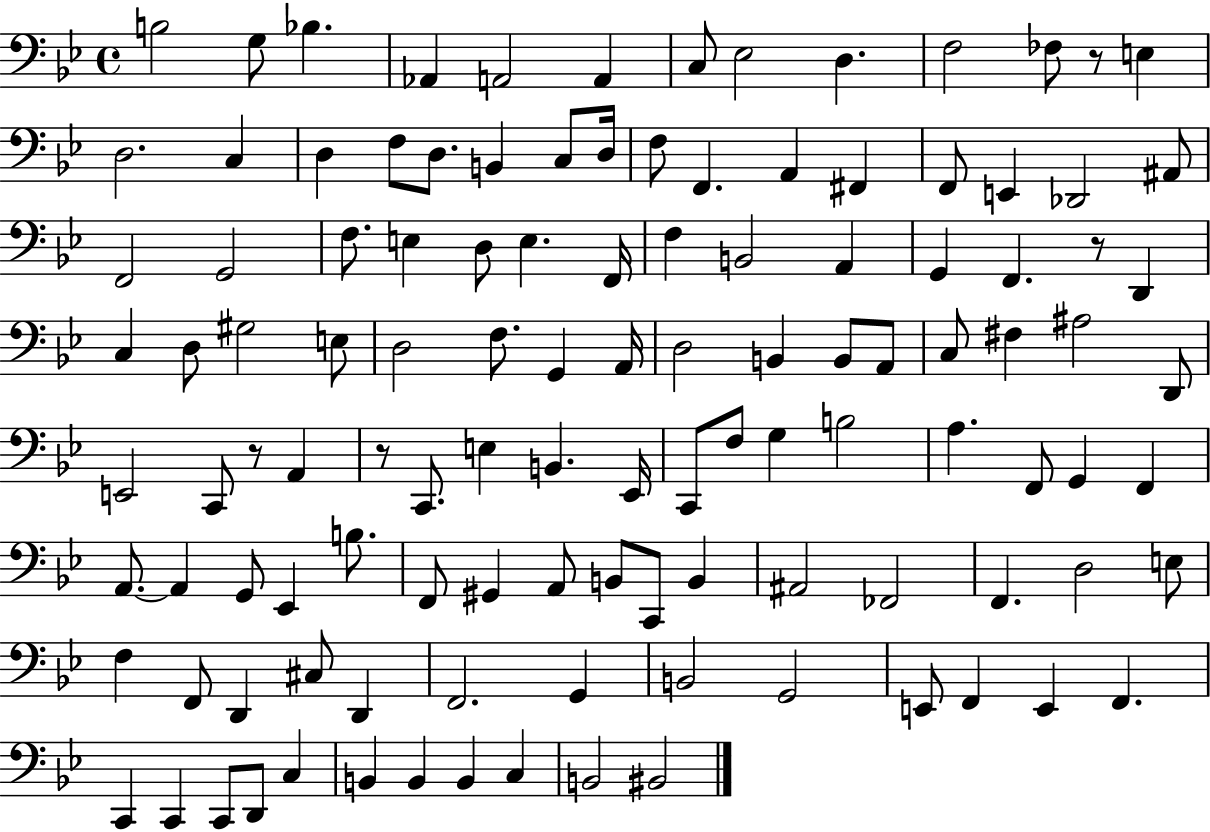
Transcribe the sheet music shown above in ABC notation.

X:1
T:
M:C
L:1/8
K:Bb clef=bass
=B,4 G, _B,3 | _A,,2 =A,,4 =A,,2 | C, E,4 D,3 | F,4 _F, z =E,2 |
D,6 C,2 | D,2 F, D,3/2 =B,,2 C, D,/2 | F, F,,3 A,,2 ^F,,2 | F,, =E,,2 _D,,4 ^A,, |
F,,4 G,,4 | F,3/2 =E,2 D, =E,3 F,,/2 | F,2 =B,,4 A,,2 | G,,2 F,,3 z D,,2 |
C,2 D, ^G,4 =E, | D,4 F,3/2 G,,2 A,,/2 | D,4 =B,,2 =B,, A,, | C, ^F,2 ^A,4 D,, |
=E,,4 C,, z A,,2 | z C,,3/2 =E,2 =B,,3 _E,,/2 | C,, F, G,2 =B,4 | A,3 F,, G,,2 F,,2 |
A,,3/2- A,,2 G,, E,,2 =B,3/2 | F,, ^G,,2 A,, =B,, C,, =B,,2 | ^A,,4 _F,,4 | F,,3 D,4 =E, |
F,2 F,, D,,2 ^C, D,,2 | F,,6 G,,2 | =B,,4 G,,4 | =E,, F,,2 =E,,2 F,,3 |
C,,2 C,,2 C,, D,, C,2 | =B,,2 =B,,2 =B,,2 C,2 | =B,,4 ^B,,4 |]